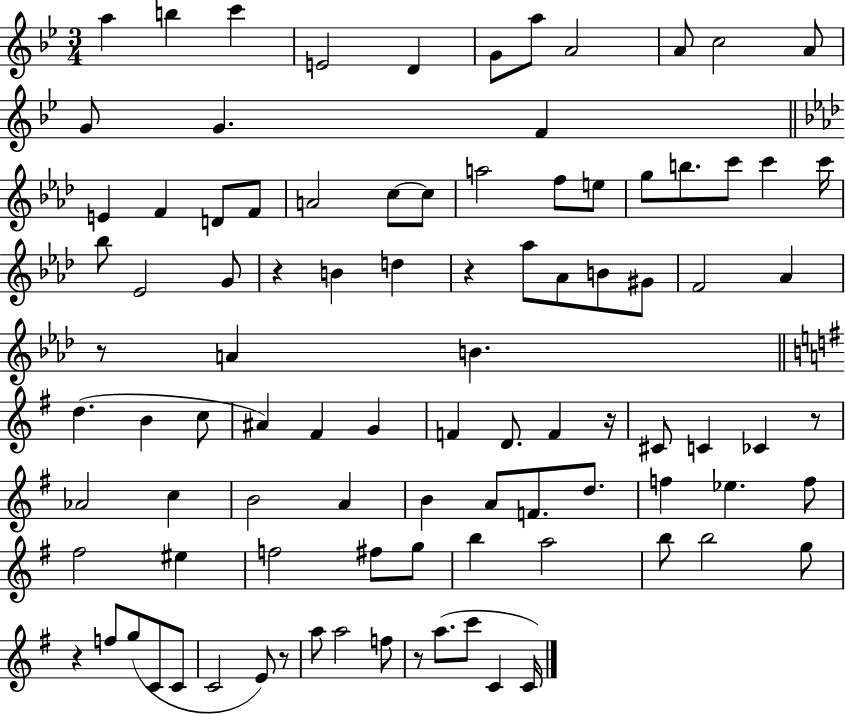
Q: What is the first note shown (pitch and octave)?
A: A5